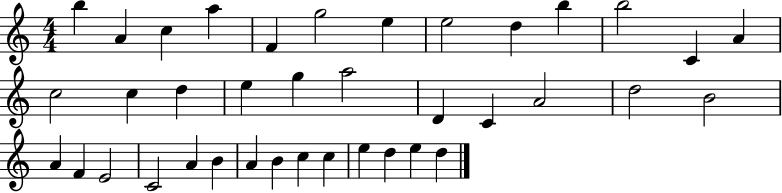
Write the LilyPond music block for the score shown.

{
  \clef treble
  \numericTimeSignature
  \time 4/4
  \key c \major
  b''4 a'4 c''4 a''4 | f'4 g''2 e''4 | e''2 d''4 b''4 | b''2 c'4 a'4 | \break c''2 c''4 d''4 | e''4 g''4 a''2 | d'4 c'4 a'2 | d''2 b'2 | \break a'4 f'4 e'2 | c'2 a'4 b'4 | a'4 b'4 c''4 c''4 | e''4 d''4 e''4 d''4 | \break \bar "|."
}